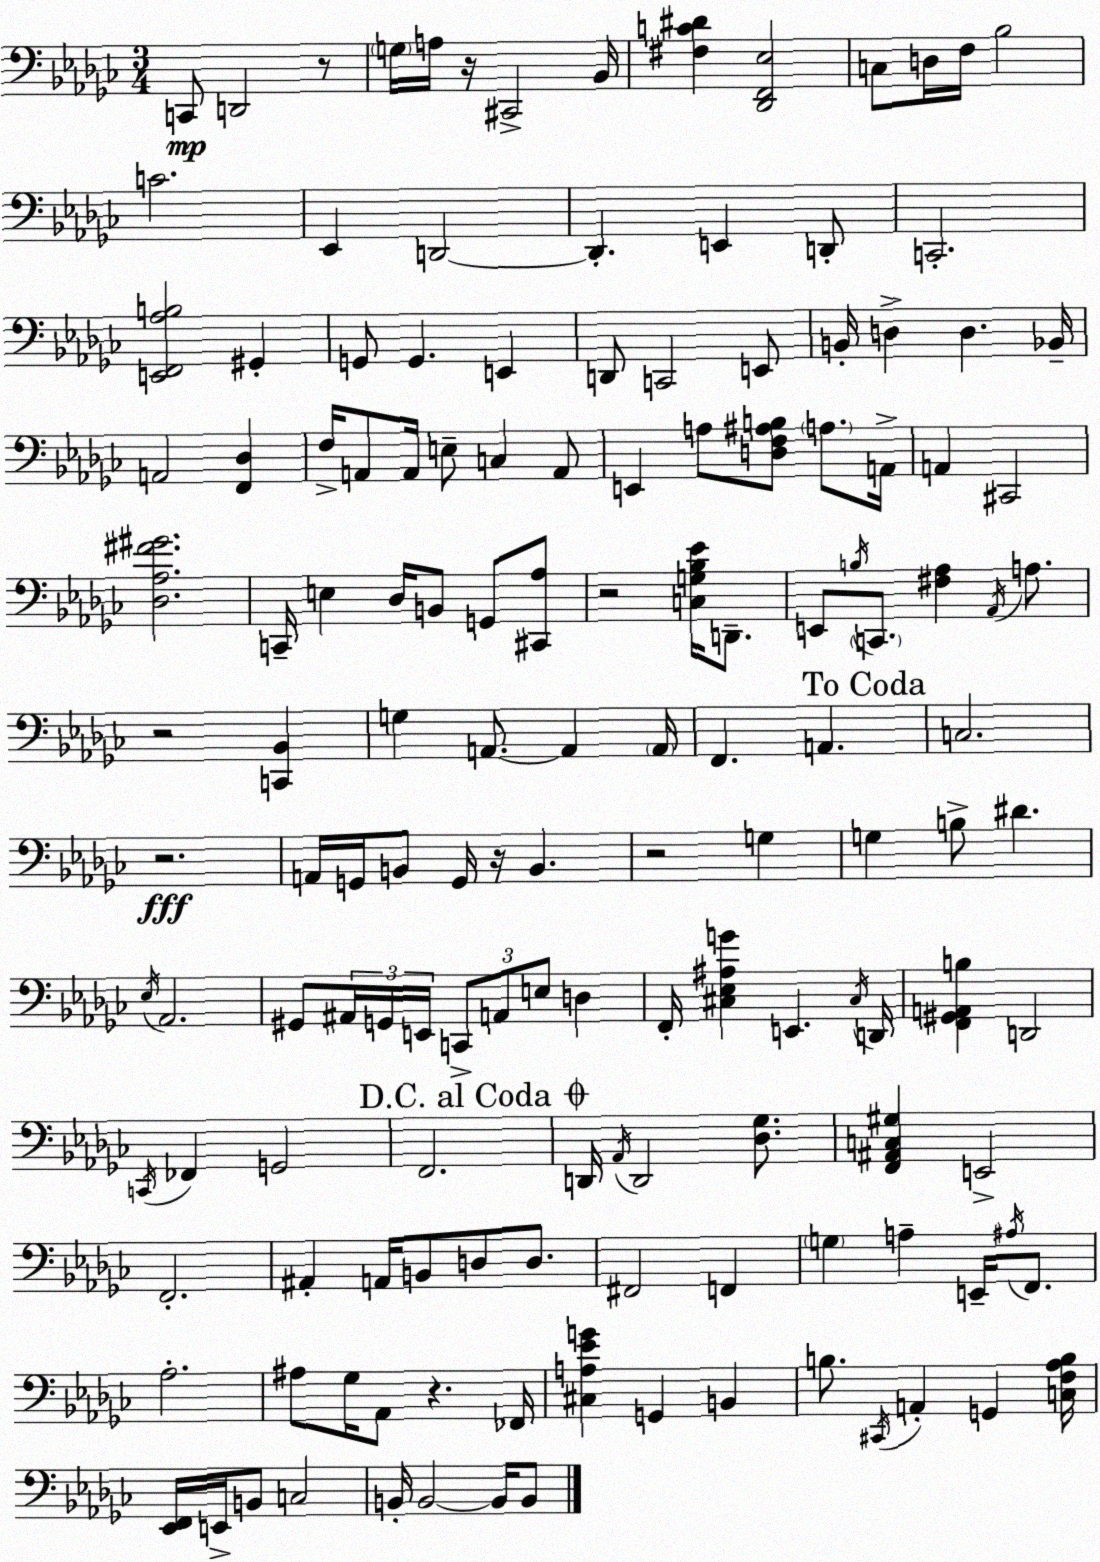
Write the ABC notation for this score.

X:1
T:
M:3/4
L:1/8
K:Ebm clef=bass
!mp!=C,, =D,,4 z | =G,/2 =A,/2 z/2 !accent!^C,,4 B,,/2 | [^F,=C^D]2 [_D,,=F,,E,]4 | =C, =D,/2 F,/2 B,4 |
=C6 | E,,2 =D,,4- | .=D,,3 =E,,2 .=D,, | .=C,,6 |
[=E,,F,,A,=B,]4 .^G,,2 | =G,, =G,,3 =E,,2 | =D,, =C,,4 =E,, | .=B,,/2 !accent!=D,2 =D,3 !tenuto!_B,,/2 |
=A,,4 [F,,D,]2 | !accent!F,/2 =A,, =A,,/2 !tenuto!=E, =C,2 =A,, | =E,,2 =A, [=D,F,^A,=B,] =A,3/2 !accent!=A,,/2 | =A,,2 ^C,,4 |
[D,A,^F^G]6 | !tenuto!=C,,/2 =E,2 D,/2 =B,, =G,, [^C,,A,] | z4 [=C,=G,B,E]/2 !tenuto!=D,,3/2 | =E,, {/=B,/2} =C,,3/2 [^F,A,]2 {/A,,/2} =A,3/2 |
z4 [=C,,B,,]2 | =G,2 =A,,3/2- =A,,2 =A,,/2 | F,,3 =A,,3 "^To Coda"| =C,6 |
!fff!z6 | =A,,/2 =G,,/2 =B,, =G,,/2 z/2 =B,,3 | z4 =G,2 | =G,2 !accent!=B, ^D3 |
{/E,/2} A,,6 | ^G,, (3^A,,/2 =G,,/2 =E,,/2 (3!accent!=C,, =A,, =E, =D,2 | .F,,/2 [^C,E,^A,=G]2 =E,,3 {/^C,/2} =D,,/2 | [F,,^G,,=A,,=B,]2 =D,,4 |
{/=C,,/2} _F,,2 =G,,4 | F,,6 "^D.C. al Coda"| !coda!=D,,/2 {/A,,/2} =D,,4 [_D,G,]3/2 | [F,,^A,,=C,^G,]2 !accent!=E,,4 |
.F,,6 | .^A,,2 =A,,/2 =B,, =D, =D,3/2 | ^F,,4 =F,,2 | =G,2 !tenuto!=A,2 !tenuto!=E,,/2 {/^A,/2} F,,3/2 |
.A,6 | ^A, G,/2 _A,, z3 _F,,/2 | [^C,=A,E=G]2 =G,,2 =B,,2 | =B,3/2 {/^C,,/2} .=A,,2 =G,,2 [=C,F,_A,=B,]/2 |
[E,,F,,]/2 !accent!=E,,/2 =B,, =C,4 | .=B,,/2 =B,,4- =B,,/2 =B,, |]